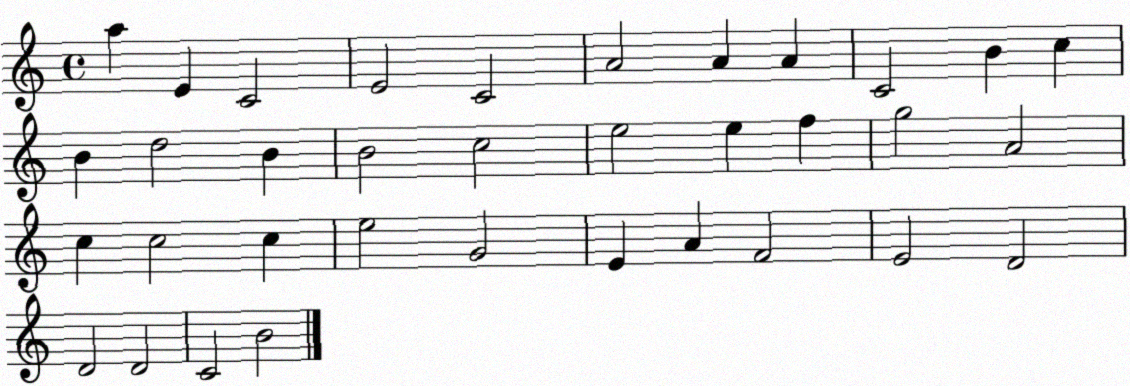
X:1
T:
M:C
L:1/8
K:C
a2 E2 C4 | E4 C4 | A4 A2 A2 | C4 B2 c2 |
B2 d4 B2 | B4 c4 | e4 e2 f2 | g4 A4 |
c2 c4 c2 | e4 G4 | E2 A2 F4 | E4 D4 |
D4 D4 | C4 B4 |]